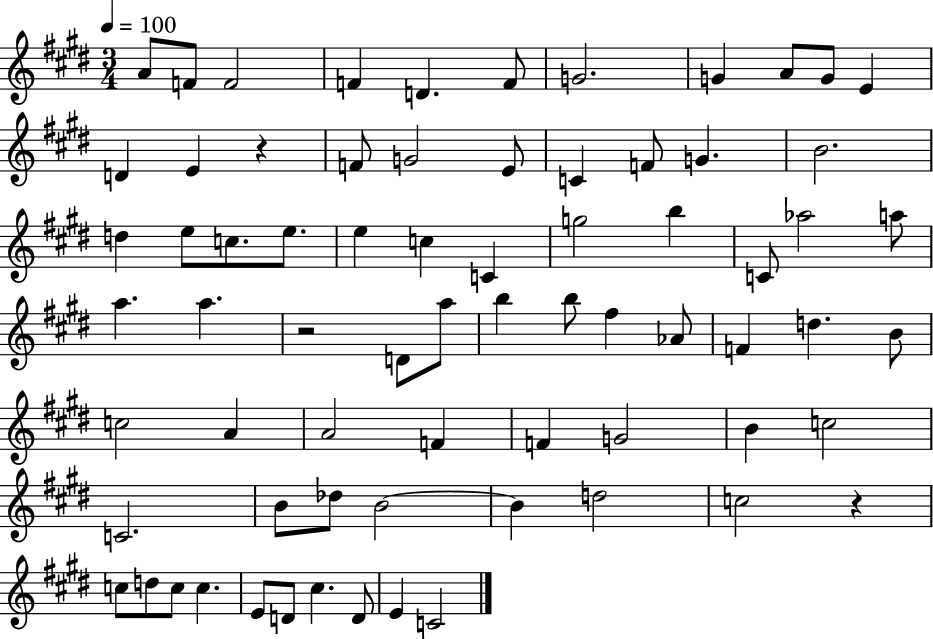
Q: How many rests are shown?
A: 3